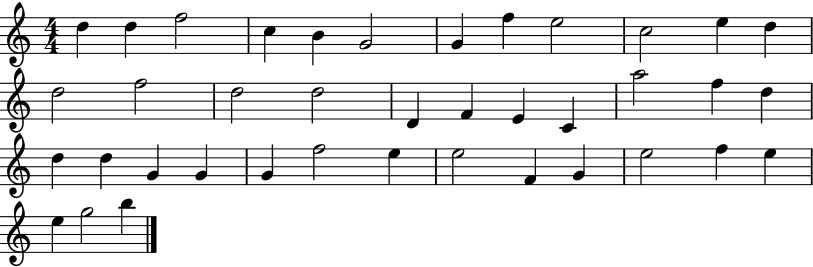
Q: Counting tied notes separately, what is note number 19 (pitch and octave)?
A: E4